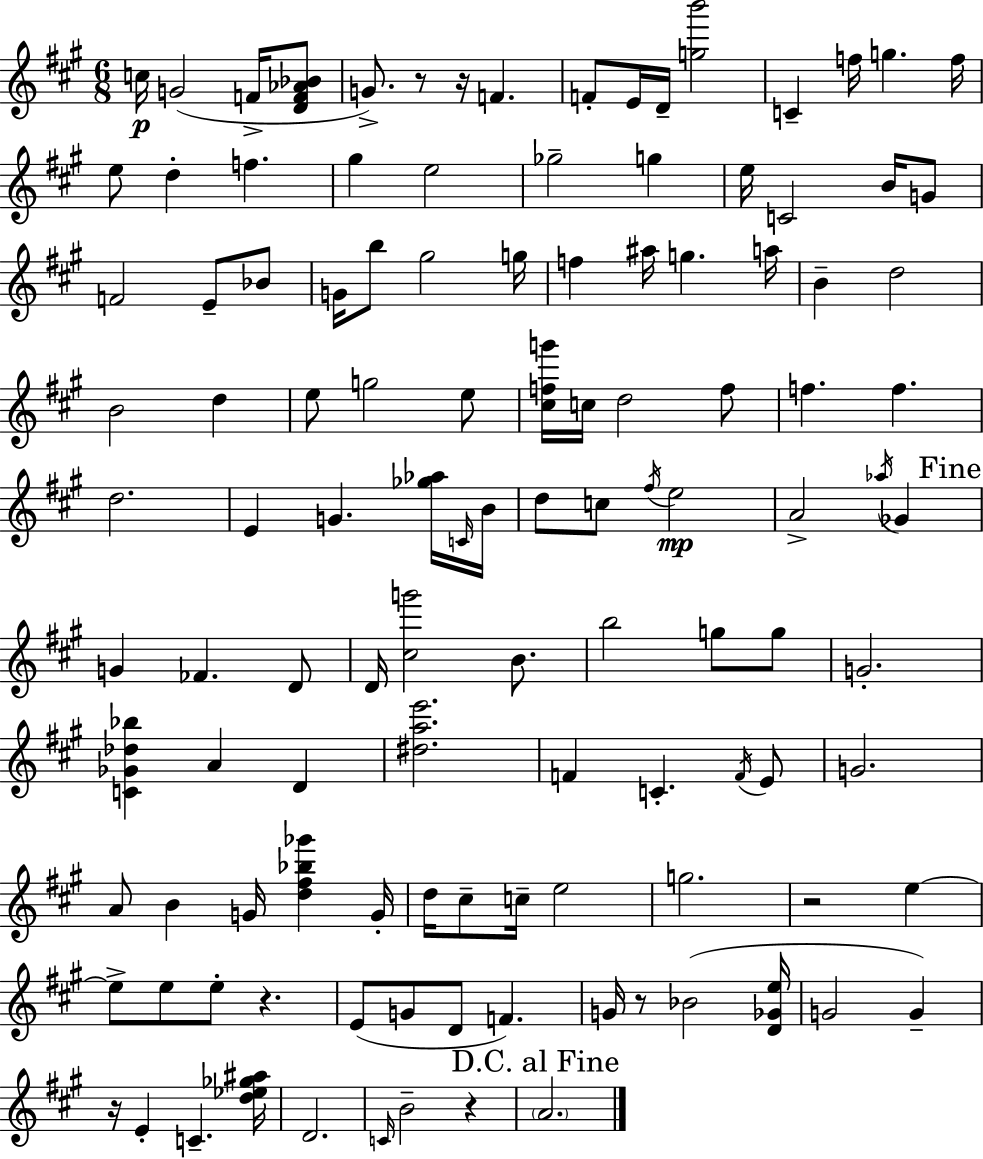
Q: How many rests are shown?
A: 7